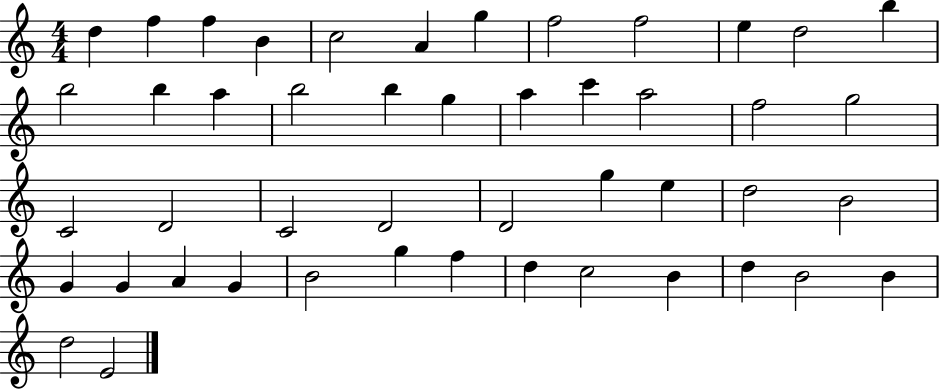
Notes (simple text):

D5/q F5/q F5/q B4/q C5/h A4/q G5/q F5/h F5/h E5/q D5/h B5/q B5/h B5/q A5/q B5/h B5/q G5/q A5/q C6/q A5/h F5/h G5/h C4/h D4/h C4/h D4/h D4/h G5/q E5/q D5/h B4/h G4/q G4/q A4/q G4/q B4/h G5/q F5/q D5/q C5/h B4/q D5/q B4/h B4/q D5/h E4/h